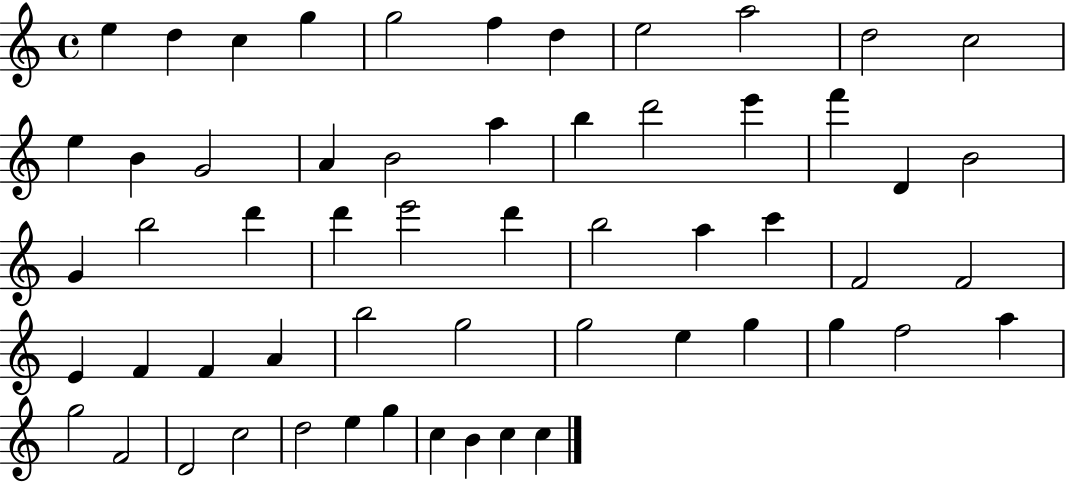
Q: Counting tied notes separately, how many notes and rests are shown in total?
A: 57